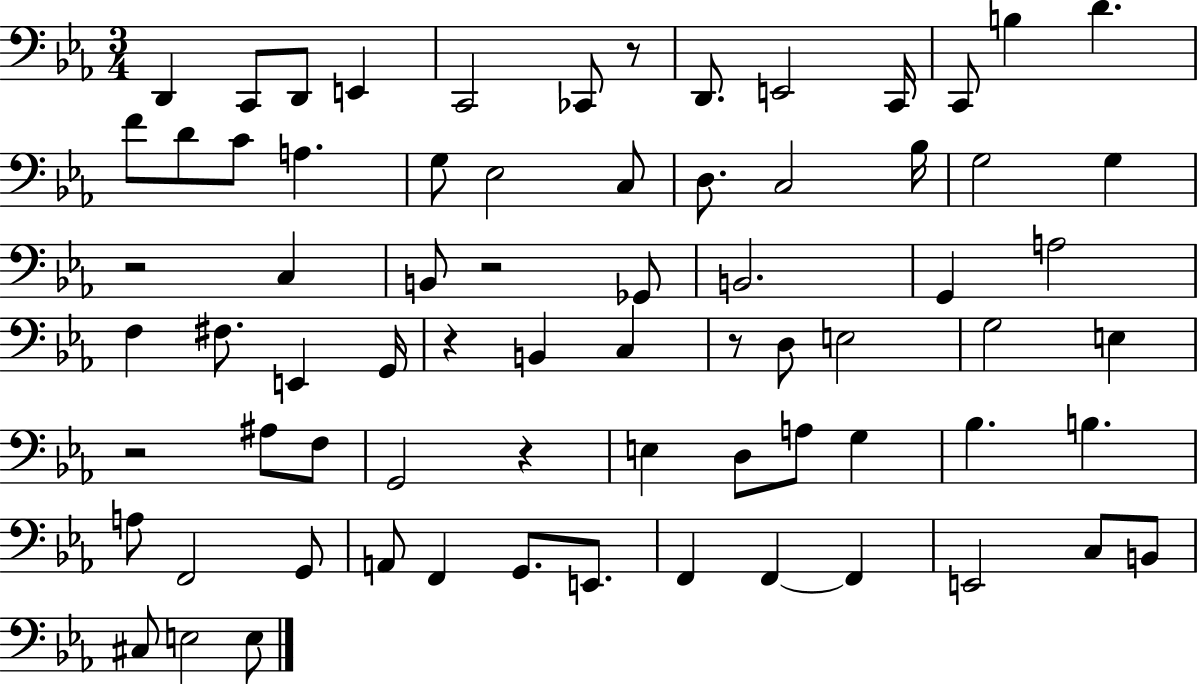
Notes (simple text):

D2/q C2/e D2/e E2/q C2/h Cb2/e R/e D2/e. E2/h C2/s C2/e B3/q D4/q. F4/e D4/e C4/e A3/q. G3/e Eb3/h C3/e D3/e. C3/h Bb3/s G3/h G3/q R/h C3/q B2/e R/h Gb2/e B2/h. G2/q A3/h F3/q F#3/e. E2/q G2/s R/q B2/q C3/q R/e D3/e E3/h G3/h E3/q R/h A#3/e F3/e G2/h R/q E3/q D3/e A3/e G3/q Bb3/q. B3/q. A3/e F2/h G2/e A2/e F2/q G2/e. E2/e. F2/q F2/q F2/q E2/h C3/e B2/e C#3/e E3/h E3/e